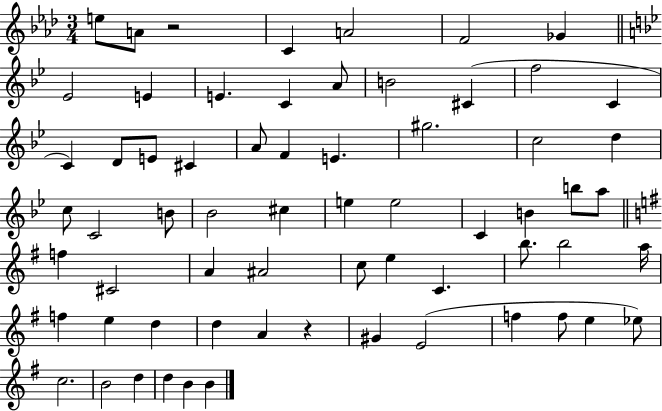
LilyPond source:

{
  \clef treble
  \numericTimeSignature
  \time 3/4
  \key aes \major
  e''8 a'8 r2 | c'4 a'2 | f'2 ges'4 | \bar "||" \break \key bes \major ees'2 e'4 | e'4. c'4 a'8 | b'2 cis'4( | f''2 c'4 | \break c'4) d'8 e'8 cis'4 | a'8 f'4 e'4. | gis''2. | c''2 d''4 | \break c''8 c'2 b'8 | bes'2 cis''4 | e''4 e''2 | c'4 b'4 b''8 a''8 | \break \bar "||" \break \key g \major f''4 cis'2 | a'4 ais'2 | c''8 e''4 c'4. | b''8. b''2 a''16 | \break f''4 e''4 d''4 | d''4 a'4 r4 | gis'4 e'2( | f''4 f''8 e''4 ees''8) | \break c''2. | b'2 d''4 | d''4 b'4 b'4 | \bar "|."
}